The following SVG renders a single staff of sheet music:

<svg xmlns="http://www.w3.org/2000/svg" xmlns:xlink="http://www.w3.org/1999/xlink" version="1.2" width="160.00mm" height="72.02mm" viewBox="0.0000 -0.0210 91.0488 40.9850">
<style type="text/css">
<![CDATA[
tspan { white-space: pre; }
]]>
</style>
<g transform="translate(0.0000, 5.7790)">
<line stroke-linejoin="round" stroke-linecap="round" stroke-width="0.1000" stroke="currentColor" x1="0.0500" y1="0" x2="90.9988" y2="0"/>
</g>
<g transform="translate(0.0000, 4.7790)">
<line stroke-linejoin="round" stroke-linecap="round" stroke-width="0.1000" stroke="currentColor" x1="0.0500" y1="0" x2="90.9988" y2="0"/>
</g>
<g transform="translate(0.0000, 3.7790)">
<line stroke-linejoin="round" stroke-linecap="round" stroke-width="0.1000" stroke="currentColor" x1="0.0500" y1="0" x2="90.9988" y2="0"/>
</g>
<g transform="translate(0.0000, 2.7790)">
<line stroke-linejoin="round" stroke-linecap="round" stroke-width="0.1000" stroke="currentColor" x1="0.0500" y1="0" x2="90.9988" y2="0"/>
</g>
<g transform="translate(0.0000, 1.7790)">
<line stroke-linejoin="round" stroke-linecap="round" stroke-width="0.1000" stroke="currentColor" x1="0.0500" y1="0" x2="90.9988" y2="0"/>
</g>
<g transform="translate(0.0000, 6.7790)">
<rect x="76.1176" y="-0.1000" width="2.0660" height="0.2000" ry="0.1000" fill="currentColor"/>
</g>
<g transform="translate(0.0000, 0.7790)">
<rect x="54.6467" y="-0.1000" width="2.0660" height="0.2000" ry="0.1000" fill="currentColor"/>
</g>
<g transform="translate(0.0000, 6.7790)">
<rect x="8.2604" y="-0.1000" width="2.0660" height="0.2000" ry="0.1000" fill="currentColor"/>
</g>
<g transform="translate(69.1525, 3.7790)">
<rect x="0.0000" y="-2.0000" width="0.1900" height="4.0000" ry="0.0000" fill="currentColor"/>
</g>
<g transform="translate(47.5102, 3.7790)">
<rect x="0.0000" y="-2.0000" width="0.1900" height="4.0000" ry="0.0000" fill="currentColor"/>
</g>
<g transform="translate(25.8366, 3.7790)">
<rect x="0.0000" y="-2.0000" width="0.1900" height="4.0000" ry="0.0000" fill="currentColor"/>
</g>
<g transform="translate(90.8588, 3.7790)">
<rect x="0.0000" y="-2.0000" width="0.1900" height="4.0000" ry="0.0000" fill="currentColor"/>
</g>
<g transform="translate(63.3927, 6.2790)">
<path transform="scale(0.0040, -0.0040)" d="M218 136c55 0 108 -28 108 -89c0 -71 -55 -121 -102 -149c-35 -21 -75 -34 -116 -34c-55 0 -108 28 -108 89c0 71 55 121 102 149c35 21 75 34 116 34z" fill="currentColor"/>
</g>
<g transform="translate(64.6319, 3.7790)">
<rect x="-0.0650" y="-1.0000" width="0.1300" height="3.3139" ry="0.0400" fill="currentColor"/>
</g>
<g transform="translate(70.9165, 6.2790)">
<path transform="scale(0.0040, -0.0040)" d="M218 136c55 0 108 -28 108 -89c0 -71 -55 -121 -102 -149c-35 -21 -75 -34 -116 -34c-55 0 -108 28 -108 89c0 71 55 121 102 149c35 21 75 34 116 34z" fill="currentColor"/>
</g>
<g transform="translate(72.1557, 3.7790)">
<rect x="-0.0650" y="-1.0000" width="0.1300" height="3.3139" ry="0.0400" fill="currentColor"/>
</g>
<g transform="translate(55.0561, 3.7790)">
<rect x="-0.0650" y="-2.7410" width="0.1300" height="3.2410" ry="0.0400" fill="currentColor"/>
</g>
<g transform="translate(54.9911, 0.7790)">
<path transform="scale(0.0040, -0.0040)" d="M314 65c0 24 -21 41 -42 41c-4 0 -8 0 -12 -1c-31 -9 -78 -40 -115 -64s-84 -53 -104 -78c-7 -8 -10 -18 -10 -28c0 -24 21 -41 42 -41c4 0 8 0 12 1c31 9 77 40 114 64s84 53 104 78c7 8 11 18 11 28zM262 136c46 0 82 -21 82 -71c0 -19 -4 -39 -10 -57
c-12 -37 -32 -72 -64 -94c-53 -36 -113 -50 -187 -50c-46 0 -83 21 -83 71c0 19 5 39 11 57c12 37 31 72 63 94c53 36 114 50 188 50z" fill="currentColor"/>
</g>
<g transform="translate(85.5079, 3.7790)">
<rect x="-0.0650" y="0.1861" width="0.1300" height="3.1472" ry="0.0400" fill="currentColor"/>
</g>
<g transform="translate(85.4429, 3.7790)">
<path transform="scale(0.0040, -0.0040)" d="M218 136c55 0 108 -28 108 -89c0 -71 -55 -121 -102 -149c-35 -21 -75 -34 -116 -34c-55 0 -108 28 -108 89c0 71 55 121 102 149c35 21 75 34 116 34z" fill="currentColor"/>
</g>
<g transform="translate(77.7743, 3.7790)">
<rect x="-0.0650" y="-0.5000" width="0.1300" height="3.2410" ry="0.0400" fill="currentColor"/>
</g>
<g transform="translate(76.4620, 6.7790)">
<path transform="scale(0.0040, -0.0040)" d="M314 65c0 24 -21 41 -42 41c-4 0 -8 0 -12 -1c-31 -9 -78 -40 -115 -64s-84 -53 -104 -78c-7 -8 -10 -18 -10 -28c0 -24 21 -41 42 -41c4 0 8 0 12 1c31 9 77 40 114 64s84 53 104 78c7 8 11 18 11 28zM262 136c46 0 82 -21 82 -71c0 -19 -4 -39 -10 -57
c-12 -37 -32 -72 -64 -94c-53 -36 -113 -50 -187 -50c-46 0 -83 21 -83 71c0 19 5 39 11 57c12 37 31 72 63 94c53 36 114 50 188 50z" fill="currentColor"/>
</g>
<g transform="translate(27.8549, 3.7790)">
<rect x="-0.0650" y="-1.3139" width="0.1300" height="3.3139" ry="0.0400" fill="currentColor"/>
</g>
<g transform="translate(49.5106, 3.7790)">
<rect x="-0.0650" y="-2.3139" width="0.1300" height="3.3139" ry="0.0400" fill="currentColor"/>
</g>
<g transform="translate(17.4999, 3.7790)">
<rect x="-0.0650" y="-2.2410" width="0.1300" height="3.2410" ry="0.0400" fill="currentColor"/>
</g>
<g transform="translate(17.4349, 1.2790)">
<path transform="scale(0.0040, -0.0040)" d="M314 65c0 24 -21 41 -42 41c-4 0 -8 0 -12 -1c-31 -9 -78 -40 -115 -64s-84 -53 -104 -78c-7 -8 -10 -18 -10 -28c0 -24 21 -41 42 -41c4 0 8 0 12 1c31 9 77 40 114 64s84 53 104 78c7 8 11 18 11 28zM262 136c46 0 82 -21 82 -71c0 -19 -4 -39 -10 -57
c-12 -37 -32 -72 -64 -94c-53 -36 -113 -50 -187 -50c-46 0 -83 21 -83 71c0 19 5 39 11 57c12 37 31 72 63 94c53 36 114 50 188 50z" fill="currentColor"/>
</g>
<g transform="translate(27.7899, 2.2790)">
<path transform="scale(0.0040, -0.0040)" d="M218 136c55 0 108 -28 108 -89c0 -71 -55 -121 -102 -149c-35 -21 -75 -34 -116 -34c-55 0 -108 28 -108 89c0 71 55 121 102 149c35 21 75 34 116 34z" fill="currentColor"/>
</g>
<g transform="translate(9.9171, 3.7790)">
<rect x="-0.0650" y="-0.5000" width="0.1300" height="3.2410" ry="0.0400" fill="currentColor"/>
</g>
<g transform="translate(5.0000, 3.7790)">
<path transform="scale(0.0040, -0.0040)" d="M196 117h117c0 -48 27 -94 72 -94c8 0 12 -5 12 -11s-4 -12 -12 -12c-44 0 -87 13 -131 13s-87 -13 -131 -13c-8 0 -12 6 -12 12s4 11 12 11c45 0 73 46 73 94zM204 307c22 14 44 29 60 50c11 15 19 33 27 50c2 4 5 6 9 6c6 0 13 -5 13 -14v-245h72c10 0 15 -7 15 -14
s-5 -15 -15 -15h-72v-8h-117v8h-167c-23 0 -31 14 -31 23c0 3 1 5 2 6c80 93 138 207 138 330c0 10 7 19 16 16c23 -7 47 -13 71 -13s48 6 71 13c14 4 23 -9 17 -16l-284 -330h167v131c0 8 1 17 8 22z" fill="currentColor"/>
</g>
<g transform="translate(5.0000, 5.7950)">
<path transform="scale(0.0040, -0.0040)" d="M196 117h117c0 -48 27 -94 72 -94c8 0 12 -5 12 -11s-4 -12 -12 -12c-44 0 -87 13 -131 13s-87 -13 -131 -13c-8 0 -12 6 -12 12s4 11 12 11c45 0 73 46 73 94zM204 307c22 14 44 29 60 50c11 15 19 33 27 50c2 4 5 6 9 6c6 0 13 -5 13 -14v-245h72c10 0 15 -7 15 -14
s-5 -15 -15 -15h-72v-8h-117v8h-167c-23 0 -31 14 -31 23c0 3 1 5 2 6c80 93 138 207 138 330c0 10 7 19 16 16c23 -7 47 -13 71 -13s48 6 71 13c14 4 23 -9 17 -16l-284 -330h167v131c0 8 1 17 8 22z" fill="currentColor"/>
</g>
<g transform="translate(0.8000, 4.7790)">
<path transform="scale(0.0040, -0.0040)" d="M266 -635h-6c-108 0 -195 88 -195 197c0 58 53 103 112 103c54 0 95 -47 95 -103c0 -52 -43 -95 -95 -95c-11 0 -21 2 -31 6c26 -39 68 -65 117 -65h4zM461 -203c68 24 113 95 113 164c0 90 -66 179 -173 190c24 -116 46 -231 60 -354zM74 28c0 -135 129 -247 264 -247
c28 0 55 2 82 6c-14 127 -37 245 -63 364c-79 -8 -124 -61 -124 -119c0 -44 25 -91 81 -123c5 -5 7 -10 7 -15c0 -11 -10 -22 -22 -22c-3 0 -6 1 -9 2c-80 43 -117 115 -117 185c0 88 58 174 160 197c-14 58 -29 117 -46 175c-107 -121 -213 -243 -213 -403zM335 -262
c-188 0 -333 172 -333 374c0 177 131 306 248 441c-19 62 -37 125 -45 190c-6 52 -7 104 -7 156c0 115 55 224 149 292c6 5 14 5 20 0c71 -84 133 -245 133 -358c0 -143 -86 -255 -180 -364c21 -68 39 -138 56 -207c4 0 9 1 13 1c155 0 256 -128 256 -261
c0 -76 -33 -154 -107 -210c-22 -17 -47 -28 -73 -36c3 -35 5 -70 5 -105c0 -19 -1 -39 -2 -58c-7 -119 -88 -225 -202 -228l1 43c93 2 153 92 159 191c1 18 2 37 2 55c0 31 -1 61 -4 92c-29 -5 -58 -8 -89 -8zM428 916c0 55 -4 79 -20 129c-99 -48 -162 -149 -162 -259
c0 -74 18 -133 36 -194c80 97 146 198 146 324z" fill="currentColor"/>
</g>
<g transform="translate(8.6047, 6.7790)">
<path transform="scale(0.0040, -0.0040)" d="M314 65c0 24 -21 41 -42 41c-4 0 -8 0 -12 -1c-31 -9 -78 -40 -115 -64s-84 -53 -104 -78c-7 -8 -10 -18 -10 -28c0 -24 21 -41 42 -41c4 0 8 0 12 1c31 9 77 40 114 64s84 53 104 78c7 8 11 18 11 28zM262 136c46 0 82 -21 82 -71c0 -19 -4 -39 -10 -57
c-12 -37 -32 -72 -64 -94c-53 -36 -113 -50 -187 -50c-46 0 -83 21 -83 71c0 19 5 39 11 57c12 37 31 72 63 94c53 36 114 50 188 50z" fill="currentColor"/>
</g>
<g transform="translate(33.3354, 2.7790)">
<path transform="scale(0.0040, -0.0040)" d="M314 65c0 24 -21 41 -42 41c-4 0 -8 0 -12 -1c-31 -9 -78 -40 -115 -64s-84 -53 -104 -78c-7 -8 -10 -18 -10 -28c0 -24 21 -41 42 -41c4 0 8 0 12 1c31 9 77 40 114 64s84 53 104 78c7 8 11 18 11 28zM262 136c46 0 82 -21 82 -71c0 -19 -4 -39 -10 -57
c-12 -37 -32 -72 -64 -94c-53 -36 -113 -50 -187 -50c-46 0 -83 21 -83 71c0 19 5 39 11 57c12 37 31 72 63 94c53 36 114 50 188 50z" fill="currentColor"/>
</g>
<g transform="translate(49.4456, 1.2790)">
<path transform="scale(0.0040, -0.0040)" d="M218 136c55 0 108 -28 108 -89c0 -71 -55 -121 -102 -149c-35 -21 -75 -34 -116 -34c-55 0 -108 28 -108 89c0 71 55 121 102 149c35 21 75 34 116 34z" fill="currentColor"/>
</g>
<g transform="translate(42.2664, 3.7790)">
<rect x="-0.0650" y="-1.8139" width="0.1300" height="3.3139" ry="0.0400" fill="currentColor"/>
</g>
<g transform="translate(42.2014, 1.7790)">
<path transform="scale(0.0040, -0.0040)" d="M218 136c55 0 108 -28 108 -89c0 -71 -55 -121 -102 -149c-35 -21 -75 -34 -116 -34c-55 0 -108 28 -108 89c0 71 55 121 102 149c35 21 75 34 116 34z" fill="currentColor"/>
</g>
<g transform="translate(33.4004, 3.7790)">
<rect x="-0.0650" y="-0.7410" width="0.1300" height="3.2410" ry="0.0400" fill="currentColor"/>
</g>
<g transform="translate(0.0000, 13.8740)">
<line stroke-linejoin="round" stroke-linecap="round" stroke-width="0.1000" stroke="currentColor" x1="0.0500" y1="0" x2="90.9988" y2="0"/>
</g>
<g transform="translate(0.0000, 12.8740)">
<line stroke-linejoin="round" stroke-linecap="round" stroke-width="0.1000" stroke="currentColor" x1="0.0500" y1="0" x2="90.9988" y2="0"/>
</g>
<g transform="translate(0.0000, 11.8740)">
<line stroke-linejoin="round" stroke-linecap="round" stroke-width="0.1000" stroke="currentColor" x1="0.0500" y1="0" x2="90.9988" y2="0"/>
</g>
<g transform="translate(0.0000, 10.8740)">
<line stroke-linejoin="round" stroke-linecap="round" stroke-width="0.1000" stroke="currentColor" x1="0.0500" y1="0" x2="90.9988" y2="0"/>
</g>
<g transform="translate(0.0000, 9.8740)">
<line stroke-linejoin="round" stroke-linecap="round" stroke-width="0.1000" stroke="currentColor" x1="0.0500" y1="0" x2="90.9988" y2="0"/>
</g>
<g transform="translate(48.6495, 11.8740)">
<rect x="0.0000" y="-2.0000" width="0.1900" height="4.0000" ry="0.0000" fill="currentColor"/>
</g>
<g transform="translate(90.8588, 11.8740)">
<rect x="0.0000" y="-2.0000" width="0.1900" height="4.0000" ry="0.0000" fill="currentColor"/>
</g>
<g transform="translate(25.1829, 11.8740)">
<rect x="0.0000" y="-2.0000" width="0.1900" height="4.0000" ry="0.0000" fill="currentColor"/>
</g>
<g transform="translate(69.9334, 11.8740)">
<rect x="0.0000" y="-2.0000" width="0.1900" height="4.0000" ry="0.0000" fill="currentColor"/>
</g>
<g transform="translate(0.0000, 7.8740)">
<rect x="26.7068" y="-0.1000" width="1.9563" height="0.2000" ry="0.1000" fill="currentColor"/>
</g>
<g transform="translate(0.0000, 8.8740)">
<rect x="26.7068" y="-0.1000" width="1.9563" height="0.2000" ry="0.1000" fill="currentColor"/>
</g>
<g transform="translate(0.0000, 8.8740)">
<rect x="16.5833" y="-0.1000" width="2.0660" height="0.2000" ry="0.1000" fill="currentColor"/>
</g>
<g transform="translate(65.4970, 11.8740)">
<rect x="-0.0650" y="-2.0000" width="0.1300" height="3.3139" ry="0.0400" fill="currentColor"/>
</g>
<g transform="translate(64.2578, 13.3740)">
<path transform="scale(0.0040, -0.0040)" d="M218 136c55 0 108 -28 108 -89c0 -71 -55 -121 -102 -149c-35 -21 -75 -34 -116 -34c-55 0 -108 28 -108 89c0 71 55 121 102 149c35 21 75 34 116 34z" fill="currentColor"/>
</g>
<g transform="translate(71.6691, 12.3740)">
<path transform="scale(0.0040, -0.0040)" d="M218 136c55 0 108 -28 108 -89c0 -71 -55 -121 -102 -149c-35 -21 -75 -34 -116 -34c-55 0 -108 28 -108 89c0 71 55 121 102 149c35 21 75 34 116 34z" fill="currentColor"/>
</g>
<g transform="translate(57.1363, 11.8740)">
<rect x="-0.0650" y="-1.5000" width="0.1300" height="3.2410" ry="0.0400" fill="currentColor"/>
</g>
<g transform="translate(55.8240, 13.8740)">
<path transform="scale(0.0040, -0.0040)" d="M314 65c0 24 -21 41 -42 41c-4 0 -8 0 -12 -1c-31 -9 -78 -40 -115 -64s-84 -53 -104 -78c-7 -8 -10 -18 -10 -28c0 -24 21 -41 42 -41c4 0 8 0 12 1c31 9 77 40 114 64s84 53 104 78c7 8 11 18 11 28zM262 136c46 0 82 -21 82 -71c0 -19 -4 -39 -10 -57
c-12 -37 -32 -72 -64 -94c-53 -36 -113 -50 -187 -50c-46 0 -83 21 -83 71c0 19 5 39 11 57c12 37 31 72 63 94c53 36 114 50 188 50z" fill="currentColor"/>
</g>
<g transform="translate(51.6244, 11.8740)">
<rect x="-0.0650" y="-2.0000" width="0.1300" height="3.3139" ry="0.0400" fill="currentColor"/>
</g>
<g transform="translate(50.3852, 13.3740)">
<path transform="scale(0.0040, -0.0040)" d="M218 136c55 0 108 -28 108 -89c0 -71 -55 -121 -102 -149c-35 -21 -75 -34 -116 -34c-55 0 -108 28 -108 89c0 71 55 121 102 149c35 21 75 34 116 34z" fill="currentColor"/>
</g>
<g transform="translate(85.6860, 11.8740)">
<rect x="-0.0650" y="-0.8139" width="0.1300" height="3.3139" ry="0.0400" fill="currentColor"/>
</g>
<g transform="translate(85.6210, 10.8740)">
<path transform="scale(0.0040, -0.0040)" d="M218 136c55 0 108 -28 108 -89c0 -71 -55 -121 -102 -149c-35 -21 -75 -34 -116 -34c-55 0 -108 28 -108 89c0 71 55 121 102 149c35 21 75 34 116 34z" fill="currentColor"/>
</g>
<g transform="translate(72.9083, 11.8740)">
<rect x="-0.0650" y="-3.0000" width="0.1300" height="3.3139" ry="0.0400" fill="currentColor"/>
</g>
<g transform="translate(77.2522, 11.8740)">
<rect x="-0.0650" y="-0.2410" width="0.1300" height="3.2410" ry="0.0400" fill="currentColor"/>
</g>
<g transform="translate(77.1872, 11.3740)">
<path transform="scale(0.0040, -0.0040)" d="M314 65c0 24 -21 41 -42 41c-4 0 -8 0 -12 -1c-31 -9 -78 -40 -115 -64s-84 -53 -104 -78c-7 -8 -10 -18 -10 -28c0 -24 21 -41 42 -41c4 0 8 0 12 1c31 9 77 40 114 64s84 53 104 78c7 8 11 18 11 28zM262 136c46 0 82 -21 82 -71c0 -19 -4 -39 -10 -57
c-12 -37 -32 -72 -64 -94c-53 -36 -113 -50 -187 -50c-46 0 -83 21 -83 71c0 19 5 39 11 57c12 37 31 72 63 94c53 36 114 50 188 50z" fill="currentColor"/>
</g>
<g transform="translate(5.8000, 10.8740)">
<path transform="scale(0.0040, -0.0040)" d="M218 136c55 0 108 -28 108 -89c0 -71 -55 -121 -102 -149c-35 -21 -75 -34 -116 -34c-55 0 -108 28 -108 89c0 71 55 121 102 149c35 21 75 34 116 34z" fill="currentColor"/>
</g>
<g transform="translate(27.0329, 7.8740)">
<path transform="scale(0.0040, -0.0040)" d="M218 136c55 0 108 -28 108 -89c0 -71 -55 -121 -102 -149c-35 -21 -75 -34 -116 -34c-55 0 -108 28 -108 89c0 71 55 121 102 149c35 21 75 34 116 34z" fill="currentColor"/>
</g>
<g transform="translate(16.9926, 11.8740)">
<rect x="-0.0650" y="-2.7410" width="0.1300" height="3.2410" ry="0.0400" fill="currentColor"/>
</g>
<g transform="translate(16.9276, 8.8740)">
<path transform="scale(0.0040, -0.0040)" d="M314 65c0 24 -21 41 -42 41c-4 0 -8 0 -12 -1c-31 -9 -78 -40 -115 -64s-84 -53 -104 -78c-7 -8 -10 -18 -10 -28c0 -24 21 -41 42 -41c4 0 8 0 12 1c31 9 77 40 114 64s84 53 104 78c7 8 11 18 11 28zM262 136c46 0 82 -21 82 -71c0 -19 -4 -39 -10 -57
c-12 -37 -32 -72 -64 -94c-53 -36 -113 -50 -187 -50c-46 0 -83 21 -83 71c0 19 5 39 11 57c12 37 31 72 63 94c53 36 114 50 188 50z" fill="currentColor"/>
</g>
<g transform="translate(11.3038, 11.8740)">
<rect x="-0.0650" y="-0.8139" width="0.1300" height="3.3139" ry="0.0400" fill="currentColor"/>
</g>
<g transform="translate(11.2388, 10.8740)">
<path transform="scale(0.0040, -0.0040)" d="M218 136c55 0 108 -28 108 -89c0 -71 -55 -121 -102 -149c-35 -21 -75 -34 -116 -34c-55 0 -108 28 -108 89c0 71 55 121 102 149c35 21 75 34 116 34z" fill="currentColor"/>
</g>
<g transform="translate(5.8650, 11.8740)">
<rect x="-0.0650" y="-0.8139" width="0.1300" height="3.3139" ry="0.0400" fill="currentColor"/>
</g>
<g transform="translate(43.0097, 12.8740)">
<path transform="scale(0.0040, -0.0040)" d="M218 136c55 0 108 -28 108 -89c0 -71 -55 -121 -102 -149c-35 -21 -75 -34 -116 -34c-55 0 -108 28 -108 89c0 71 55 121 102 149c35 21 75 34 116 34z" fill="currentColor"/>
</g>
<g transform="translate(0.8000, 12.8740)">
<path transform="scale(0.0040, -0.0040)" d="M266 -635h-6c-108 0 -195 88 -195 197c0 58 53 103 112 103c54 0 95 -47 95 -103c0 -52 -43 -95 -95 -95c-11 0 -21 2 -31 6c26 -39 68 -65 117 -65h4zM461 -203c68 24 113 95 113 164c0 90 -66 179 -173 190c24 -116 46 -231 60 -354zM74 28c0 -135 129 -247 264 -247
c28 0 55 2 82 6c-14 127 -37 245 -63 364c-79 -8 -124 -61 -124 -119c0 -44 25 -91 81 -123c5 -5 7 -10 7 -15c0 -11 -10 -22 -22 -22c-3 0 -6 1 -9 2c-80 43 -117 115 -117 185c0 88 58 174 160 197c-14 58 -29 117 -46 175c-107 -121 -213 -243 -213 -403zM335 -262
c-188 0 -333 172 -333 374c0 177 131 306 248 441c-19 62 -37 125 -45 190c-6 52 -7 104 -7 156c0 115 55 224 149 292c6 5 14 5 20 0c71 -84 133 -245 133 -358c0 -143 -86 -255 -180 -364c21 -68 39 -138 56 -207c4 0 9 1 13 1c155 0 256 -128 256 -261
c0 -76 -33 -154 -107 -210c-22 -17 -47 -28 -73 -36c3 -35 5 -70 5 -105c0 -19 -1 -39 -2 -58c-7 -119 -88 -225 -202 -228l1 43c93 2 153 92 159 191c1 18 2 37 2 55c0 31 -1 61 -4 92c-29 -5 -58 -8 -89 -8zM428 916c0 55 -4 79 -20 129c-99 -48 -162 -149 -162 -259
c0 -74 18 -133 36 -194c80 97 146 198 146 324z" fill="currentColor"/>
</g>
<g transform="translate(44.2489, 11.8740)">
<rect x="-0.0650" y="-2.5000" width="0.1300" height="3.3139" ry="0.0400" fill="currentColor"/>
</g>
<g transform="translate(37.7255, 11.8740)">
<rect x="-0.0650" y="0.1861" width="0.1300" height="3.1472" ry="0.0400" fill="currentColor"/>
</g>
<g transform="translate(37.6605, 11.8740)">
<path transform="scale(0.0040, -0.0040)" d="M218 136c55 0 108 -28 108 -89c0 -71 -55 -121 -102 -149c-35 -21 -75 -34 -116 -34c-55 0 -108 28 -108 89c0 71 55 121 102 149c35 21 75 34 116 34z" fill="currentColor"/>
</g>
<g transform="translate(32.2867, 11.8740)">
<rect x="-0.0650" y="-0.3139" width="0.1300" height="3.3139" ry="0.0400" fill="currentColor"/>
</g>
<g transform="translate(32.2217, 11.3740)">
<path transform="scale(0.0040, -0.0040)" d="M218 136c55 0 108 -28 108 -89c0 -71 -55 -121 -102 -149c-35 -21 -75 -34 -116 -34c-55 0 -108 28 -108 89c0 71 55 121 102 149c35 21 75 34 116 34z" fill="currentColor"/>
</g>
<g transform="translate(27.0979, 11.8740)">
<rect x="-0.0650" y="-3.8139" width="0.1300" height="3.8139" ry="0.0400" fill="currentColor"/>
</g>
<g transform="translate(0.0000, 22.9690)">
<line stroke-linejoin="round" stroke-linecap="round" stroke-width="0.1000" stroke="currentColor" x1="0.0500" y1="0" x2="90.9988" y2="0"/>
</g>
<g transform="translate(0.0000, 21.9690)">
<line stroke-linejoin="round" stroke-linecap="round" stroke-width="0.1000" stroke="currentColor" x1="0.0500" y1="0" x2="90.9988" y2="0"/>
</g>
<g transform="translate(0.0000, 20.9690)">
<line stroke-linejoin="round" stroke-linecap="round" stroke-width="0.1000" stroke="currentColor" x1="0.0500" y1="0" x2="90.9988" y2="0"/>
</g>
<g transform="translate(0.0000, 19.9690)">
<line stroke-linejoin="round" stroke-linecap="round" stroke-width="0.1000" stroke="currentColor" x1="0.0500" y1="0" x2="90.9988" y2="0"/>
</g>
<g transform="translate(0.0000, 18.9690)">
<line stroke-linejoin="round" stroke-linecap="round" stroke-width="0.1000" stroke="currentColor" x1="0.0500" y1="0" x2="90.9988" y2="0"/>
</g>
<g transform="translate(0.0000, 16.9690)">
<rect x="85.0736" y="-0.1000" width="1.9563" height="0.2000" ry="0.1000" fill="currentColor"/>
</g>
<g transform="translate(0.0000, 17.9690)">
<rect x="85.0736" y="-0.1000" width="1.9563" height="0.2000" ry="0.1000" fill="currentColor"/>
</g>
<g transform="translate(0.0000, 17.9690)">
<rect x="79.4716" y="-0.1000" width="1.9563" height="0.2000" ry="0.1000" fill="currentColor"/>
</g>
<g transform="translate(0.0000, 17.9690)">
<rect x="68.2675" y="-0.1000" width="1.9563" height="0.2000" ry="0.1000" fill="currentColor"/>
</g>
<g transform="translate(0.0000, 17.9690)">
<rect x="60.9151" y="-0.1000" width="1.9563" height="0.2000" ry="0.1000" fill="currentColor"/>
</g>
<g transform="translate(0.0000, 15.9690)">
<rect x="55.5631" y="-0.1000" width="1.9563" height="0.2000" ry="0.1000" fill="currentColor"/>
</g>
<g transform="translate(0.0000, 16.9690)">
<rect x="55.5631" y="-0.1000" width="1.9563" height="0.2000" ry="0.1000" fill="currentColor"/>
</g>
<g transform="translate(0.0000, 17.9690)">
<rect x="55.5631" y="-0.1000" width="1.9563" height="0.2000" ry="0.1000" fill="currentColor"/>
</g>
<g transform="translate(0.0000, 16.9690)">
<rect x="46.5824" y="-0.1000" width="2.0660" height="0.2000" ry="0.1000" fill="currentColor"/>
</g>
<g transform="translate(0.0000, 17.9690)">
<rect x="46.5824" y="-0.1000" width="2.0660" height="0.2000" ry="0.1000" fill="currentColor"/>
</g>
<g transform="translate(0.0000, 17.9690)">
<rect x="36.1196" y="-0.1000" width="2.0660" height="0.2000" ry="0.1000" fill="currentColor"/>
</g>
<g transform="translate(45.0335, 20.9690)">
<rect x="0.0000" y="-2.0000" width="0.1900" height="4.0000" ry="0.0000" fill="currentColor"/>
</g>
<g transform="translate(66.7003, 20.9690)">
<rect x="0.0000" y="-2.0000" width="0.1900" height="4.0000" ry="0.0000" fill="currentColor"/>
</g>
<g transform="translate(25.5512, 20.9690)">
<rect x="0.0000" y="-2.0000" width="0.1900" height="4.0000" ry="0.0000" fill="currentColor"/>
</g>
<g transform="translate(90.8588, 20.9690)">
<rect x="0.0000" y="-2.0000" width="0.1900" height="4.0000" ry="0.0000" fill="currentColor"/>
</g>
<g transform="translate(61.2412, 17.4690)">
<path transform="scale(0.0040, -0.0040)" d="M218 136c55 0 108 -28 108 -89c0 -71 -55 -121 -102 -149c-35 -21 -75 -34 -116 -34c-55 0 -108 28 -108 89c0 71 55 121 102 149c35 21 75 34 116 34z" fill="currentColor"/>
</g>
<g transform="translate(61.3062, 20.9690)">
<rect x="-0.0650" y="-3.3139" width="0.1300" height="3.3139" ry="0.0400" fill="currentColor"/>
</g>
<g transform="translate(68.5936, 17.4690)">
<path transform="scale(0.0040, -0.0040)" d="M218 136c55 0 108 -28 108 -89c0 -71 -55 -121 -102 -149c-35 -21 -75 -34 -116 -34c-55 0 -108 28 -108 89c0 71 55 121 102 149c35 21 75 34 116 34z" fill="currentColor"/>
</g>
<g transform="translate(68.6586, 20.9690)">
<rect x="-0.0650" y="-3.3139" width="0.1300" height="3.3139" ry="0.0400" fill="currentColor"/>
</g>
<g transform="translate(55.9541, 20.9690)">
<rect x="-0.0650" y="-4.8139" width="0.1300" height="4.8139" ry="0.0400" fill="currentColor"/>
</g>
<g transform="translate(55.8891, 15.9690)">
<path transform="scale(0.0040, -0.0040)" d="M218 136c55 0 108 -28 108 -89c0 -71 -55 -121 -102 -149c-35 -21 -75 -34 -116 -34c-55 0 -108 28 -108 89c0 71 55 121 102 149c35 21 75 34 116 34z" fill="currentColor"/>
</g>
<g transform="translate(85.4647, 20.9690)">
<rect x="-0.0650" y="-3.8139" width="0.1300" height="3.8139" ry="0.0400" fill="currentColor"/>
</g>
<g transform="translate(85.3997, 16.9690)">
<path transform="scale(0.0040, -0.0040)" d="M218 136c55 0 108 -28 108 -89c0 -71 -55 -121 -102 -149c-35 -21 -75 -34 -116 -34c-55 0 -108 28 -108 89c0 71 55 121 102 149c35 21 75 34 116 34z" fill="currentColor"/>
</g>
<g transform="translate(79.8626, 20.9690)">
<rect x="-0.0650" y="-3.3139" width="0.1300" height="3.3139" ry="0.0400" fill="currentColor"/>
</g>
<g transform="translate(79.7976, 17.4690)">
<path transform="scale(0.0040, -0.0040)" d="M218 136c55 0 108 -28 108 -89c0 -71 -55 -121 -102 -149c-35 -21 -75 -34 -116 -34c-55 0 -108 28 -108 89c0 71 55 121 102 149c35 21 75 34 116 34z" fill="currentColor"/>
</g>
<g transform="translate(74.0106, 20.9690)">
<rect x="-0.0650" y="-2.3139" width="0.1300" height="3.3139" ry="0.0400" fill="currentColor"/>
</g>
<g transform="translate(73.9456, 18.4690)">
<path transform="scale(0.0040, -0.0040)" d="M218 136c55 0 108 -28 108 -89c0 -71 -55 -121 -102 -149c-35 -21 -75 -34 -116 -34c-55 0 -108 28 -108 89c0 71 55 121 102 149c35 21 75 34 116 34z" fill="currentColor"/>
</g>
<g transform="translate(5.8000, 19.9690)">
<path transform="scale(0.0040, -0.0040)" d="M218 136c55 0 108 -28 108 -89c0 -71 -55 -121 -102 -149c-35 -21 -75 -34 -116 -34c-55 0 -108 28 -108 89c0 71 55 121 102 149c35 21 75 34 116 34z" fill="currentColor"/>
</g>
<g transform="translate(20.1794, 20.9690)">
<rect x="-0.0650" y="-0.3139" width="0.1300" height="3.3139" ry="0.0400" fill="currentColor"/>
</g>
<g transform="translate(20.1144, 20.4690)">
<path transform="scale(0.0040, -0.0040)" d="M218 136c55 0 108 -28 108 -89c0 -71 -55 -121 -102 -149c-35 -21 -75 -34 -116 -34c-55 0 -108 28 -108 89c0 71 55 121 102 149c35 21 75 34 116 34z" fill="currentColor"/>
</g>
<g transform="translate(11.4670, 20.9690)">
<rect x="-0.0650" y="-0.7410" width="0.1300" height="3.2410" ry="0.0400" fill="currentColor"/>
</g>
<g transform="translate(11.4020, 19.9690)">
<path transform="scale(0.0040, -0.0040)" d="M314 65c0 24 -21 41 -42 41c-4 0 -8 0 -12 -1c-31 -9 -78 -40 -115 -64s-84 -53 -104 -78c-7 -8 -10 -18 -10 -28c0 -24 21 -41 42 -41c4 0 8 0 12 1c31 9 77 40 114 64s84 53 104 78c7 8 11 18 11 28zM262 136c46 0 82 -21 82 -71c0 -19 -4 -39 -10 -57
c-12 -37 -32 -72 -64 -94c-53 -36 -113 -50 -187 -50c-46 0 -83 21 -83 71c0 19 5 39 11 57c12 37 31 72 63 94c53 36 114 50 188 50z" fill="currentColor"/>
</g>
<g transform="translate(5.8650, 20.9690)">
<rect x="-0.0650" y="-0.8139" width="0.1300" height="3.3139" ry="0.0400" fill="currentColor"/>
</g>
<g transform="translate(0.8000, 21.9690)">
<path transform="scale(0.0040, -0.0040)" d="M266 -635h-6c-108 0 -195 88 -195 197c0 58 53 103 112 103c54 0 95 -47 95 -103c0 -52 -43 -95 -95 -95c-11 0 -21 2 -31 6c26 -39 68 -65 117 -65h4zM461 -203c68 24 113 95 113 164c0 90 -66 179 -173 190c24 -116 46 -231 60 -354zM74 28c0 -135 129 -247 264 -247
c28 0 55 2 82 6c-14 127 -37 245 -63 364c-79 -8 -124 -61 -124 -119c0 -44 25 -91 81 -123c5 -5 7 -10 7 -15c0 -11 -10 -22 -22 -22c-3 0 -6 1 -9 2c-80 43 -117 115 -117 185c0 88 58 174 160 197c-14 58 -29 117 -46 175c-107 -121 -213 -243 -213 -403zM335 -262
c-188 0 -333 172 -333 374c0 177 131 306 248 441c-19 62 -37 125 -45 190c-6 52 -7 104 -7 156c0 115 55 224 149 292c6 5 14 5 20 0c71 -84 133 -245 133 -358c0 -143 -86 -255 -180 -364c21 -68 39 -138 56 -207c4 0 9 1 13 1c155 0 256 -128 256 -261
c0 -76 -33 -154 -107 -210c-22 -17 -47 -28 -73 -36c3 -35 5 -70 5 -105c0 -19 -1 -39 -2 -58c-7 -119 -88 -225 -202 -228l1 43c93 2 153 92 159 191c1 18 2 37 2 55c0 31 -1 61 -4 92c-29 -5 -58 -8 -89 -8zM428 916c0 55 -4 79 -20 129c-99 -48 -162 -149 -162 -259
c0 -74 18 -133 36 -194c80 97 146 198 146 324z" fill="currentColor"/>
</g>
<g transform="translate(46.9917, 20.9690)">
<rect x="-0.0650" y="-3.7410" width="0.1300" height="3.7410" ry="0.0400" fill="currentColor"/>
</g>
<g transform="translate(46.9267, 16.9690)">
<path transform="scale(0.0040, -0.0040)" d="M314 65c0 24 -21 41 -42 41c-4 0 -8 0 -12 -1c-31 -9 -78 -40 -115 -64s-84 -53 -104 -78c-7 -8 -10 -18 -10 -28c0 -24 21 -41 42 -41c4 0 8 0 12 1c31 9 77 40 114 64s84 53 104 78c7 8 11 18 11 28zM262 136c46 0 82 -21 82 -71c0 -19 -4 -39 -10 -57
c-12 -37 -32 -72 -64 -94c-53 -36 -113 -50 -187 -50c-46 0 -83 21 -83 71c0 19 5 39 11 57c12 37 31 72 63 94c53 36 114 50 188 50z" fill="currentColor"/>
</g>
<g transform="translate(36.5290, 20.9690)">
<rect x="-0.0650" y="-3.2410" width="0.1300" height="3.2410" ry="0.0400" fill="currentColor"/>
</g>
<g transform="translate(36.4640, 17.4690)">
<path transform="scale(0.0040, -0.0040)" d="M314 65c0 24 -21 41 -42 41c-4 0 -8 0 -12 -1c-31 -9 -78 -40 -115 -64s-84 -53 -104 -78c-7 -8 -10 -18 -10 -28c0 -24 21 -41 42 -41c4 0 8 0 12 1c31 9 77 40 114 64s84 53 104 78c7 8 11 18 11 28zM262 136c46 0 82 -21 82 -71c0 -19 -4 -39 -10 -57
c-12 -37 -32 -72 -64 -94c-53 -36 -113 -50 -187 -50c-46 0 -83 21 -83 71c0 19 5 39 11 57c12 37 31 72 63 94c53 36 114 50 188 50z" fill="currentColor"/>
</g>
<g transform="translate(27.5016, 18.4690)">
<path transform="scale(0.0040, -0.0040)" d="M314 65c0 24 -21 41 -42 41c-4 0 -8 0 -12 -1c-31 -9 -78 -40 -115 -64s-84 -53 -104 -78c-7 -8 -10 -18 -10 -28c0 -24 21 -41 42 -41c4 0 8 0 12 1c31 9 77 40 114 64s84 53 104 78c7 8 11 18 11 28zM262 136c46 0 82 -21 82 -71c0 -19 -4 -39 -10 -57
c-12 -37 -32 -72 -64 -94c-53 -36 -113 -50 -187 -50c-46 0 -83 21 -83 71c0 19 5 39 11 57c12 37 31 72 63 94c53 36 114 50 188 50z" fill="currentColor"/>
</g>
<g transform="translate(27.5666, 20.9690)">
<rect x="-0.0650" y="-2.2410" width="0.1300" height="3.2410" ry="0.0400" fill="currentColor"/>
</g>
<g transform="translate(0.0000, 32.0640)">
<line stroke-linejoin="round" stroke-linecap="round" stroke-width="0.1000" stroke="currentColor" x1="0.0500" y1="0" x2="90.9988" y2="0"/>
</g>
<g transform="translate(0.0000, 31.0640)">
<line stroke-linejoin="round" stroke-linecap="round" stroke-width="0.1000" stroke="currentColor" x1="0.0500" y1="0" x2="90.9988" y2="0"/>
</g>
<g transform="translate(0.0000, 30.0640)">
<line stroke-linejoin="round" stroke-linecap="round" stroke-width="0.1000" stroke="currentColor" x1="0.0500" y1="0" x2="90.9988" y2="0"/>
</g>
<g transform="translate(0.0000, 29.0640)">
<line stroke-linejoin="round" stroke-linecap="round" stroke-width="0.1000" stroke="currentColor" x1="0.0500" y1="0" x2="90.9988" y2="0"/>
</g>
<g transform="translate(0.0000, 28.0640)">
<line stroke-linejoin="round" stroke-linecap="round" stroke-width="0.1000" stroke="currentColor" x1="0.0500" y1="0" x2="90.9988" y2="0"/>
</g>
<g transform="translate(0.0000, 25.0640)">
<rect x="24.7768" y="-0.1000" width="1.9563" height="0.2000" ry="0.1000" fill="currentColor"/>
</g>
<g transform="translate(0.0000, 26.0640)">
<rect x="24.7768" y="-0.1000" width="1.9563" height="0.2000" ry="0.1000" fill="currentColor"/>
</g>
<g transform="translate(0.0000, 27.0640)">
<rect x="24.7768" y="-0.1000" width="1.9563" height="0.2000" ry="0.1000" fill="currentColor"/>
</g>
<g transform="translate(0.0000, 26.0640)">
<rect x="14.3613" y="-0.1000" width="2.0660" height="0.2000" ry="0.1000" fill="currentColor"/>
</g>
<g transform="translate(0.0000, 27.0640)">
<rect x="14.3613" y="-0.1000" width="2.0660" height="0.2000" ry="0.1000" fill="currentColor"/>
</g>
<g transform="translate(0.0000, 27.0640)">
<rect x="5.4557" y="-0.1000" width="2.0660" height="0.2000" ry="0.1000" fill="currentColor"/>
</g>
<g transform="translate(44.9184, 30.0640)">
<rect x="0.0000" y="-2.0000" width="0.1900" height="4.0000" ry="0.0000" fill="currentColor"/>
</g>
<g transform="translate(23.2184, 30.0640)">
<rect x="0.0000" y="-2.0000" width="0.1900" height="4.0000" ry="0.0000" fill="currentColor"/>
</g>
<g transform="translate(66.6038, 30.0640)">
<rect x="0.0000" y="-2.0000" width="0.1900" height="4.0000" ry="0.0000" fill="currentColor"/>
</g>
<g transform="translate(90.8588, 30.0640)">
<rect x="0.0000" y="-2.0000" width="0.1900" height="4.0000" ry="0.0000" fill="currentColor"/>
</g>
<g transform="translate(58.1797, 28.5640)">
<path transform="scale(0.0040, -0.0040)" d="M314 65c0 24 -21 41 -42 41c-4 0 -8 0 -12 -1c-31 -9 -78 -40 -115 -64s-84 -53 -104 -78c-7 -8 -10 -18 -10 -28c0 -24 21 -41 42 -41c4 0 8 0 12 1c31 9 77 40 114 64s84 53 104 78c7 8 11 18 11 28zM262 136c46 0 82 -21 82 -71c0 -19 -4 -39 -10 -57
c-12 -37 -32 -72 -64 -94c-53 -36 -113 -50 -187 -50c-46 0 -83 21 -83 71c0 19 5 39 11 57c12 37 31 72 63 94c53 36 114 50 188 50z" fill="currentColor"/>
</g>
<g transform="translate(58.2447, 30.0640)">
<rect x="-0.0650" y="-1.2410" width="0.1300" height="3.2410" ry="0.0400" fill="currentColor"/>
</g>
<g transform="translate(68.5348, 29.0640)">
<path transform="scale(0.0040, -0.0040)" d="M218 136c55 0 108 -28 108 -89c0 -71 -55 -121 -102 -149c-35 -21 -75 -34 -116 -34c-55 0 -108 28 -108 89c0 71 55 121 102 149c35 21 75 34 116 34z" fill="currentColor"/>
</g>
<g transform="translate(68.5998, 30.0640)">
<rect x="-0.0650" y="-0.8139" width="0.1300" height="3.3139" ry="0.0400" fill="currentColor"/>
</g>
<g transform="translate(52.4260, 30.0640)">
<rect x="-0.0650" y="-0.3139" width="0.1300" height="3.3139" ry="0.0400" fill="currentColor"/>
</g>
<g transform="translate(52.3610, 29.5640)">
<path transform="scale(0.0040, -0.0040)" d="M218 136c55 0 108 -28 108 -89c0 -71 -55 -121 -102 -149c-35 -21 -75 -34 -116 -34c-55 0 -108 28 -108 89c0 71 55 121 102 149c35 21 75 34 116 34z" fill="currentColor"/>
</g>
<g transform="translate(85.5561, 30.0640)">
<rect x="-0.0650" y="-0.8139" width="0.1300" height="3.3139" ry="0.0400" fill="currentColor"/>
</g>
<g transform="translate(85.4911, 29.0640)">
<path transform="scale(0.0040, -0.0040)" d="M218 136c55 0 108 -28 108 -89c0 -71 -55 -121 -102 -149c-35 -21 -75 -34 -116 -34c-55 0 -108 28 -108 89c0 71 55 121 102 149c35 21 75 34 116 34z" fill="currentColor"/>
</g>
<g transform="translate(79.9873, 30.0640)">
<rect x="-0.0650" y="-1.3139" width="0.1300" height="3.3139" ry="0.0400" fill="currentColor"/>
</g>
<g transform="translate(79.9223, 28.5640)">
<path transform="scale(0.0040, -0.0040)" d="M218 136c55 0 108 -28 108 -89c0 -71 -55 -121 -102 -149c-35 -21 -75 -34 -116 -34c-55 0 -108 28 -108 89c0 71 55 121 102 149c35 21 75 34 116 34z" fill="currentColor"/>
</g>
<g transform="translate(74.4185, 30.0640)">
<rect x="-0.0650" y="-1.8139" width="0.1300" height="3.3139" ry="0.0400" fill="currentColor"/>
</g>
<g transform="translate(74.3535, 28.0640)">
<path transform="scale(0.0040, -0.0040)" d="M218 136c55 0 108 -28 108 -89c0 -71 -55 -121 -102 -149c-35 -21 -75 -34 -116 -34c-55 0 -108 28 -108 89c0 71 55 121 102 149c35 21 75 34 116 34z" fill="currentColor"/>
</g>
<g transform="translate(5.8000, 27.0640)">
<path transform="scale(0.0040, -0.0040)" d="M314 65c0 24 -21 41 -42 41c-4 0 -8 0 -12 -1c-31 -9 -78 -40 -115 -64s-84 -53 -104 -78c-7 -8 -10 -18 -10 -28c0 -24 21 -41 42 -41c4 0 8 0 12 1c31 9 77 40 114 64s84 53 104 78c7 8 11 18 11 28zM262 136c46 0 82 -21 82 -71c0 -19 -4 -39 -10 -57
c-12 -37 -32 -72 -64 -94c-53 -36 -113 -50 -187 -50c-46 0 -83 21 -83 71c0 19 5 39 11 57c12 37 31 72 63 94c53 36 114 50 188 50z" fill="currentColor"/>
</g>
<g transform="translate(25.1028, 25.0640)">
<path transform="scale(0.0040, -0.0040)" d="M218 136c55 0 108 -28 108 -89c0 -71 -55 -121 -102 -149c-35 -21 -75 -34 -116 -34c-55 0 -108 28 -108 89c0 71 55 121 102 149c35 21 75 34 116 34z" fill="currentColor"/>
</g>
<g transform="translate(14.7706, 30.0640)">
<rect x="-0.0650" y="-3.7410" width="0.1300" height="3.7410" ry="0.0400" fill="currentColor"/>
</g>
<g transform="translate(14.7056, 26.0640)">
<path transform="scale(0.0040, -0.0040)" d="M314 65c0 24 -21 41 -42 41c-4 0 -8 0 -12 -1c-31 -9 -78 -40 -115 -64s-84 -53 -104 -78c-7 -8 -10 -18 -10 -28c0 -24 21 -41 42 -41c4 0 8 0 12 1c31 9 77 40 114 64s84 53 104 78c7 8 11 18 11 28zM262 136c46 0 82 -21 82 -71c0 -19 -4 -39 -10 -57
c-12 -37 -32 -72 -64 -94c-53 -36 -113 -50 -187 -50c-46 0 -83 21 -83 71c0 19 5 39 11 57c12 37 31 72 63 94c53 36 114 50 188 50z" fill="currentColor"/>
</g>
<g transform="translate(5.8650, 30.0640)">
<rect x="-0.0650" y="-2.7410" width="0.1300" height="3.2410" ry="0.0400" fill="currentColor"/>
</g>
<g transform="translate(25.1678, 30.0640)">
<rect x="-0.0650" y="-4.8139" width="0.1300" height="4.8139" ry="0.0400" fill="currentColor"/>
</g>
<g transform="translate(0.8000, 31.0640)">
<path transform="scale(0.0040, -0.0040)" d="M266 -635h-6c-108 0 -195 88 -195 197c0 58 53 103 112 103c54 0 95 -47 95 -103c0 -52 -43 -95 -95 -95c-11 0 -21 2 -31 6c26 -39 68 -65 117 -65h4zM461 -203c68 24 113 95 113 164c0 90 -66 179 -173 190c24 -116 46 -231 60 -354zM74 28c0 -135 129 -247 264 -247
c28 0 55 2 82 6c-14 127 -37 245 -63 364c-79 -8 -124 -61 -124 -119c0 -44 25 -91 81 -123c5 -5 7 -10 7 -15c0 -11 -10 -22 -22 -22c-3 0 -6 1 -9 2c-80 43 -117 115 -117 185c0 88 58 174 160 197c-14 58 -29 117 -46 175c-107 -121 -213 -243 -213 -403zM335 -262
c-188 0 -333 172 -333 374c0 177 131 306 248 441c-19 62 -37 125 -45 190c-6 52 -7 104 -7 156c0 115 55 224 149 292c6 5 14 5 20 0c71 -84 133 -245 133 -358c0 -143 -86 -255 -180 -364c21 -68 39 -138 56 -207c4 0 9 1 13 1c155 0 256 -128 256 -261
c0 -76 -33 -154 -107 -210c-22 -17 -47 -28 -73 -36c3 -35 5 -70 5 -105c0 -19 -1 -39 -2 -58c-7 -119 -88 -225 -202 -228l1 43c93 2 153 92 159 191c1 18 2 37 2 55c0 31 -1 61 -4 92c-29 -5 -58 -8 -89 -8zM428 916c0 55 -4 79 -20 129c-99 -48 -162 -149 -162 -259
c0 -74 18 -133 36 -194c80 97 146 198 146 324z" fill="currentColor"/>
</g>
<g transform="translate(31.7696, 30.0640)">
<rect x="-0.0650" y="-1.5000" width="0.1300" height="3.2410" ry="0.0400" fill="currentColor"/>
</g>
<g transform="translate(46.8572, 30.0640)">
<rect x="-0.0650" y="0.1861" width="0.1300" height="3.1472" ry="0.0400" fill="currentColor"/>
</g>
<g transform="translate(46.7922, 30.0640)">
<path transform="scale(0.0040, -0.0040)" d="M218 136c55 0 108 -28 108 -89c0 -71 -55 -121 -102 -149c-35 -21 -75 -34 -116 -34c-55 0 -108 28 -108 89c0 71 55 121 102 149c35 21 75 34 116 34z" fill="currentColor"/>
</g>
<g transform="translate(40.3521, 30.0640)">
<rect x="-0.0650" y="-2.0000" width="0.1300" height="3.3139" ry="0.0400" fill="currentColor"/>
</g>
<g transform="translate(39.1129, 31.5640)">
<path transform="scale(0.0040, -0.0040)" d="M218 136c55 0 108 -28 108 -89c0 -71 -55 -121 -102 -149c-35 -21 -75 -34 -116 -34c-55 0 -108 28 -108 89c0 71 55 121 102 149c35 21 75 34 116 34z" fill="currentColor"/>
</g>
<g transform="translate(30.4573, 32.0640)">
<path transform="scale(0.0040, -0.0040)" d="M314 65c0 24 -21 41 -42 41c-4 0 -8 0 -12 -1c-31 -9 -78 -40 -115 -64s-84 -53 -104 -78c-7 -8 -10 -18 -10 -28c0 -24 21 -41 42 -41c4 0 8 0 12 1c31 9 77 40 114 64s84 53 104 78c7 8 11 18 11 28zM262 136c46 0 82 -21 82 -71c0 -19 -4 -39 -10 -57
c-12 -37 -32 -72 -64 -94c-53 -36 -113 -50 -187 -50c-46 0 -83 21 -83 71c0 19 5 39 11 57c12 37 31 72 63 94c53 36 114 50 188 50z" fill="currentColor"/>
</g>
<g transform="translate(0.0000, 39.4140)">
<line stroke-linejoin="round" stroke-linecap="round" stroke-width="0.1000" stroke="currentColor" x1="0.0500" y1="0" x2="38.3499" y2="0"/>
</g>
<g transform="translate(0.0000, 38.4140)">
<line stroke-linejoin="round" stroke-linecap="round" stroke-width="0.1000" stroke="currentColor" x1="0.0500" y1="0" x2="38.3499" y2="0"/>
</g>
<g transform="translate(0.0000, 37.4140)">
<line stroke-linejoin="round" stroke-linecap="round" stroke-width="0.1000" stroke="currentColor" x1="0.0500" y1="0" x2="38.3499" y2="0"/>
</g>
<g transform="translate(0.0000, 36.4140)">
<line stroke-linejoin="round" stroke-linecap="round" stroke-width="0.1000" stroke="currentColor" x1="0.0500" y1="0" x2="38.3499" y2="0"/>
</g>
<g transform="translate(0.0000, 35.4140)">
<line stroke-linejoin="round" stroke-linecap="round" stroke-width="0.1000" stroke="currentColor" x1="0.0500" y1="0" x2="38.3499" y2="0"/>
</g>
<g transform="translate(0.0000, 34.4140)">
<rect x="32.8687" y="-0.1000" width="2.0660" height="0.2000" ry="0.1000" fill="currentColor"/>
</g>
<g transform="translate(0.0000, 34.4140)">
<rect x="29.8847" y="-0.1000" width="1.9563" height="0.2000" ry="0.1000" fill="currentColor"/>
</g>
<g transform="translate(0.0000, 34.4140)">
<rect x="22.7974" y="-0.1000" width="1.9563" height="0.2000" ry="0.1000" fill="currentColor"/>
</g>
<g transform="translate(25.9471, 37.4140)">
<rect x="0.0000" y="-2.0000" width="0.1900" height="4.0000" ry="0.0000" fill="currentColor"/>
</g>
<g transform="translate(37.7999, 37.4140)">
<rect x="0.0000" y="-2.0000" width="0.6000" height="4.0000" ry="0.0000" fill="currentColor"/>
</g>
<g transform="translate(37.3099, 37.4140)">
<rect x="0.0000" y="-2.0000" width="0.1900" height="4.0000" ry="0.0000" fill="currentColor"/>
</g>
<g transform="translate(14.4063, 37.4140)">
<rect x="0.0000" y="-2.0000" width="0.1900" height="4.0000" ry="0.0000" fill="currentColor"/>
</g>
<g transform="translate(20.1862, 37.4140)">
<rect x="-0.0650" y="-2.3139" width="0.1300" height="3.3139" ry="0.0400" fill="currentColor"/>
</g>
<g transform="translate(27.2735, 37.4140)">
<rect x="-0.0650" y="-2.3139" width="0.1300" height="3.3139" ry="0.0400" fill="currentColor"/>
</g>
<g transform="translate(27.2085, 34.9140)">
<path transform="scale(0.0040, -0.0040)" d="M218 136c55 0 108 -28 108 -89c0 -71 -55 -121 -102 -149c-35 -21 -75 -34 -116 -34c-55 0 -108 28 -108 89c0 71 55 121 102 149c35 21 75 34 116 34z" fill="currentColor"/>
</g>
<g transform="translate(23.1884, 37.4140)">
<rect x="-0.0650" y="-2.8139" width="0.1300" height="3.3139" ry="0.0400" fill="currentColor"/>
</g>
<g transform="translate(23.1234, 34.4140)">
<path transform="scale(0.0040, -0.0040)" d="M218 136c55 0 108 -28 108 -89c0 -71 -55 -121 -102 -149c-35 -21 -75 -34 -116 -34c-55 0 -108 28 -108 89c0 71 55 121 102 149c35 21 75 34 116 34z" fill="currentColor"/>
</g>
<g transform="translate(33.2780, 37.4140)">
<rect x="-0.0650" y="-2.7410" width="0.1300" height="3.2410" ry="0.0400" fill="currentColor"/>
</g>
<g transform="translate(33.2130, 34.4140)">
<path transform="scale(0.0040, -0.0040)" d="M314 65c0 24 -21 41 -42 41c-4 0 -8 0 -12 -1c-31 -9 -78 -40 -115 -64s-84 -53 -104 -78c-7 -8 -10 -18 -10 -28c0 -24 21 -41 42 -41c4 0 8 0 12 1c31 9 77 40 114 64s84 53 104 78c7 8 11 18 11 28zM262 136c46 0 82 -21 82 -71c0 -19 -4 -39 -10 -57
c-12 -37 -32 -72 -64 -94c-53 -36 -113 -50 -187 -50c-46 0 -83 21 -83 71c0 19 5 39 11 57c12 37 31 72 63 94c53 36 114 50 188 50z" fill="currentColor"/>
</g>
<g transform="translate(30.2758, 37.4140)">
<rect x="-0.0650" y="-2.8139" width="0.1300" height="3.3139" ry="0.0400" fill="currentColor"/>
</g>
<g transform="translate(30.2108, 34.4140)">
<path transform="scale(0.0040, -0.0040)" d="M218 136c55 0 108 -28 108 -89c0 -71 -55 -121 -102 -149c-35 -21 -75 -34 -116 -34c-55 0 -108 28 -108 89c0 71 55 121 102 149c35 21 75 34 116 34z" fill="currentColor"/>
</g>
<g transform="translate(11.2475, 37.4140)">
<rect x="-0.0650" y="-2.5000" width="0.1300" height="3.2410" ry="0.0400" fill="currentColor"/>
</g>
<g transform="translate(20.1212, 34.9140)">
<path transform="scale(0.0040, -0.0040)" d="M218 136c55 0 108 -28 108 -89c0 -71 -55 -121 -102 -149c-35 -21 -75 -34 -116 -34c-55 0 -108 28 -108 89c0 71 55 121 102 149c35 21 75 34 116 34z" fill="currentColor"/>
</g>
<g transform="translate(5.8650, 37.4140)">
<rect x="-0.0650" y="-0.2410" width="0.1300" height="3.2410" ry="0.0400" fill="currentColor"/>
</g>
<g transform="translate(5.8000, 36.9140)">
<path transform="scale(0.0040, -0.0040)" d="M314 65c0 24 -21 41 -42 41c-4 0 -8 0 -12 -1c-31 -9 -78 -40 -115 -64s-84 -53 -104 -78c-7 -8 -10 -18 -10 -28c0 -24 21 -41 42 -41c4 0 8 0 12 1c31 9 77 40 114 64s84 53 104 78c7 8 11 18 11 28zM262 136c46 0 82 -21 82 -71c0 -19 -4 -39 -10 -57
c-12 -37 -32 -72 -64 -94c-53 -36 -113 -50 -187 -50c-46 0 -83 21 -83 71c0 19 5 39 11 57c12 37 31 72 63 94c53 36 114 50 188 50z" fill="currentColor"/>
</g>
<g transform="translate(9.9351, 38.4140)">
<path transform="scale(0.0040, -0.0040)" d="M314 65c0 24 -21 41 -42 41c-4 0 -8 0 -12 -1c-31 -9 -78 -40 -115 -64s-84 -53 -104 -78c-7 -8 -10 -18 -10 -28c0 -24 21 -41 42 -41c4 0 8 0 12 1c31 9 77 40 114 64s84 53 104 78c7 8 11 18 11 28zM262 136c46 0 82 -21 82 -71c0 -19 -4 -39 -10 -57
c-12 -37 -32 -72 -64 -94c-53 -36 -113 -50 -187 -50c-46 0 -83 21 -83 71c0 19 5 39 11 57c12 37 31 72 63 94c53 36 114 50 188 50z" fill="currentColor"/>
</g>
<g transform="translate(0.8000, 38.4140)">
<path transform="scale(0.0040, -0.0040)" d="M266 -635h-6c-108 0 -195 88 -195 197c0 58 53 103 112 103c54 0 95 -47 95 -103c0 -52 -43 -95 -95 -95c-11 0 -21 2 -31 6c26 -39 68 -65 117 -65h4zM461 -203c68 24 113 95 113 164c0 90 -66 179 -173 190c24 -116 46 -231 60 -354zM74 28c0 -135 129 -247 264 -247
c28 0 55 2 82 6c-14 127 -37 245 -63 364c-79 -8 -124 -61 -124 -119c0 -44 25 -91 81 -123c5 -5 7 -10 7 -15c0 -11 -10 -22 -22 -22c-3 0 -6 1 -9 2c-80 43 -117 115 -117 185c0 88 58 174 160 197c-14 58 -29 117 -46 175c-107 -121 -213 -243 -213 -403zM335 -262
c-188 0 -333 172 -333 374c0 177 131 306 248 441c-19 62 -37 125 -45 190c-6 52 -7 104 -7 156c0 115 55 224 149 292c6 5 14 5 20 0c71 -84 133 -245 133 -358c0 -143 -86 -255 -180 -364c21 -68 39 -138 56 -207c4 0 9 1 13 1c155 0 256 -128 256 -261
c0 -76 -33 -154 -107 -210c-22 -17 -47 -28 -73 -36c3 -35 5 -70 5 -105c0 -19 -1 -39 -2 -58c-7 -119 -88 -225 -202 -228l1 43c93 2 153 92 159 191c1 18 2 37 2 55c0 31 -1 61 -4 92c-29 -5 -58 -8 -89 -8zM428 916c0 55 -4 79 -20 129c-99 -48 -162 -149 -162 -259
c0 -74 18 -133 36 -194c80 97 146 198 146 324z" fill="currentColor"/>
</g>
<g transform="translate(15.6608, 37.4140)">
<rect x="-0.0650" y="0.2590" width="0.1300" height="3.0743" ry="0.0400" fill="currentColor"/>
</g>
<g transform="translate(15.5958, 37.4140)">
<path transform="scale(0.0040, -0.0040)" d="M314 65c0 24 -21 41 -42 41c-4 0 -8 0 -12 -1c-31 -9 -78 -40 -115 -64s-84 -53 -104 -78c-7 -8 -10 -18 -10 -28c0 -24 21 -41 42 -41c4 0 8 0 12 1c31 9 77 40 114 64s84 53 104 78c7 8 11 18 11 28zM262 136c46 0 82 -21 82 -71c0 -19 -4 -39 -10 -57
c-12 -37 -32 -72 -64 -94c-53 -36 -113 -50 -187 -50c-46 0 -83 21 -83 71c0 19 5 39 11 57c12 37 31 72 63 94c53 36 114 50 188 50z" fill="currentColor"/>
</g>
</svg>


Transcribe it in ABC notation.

X:1
T:
M:4/4
L:1/8
K:C
C4 g4 | e2 d4 f2 | g2 a4 D2 | D2 C4 B2 |
d2 d2 a4 | c'2 c2 B2 G2 | F2 E4 F2 | A2 c4 d2 |
d2 d4 c2 | g4 b4 | c'4 e'2 b2 | b2 g2 b2 c'2 |
a4 c'4 | e'2 E4 F2 | B2 c2 e4 | d2 f2 e2 d2 |
c4 G4 | B4 g2 a2 | g2 a2 a4 |]